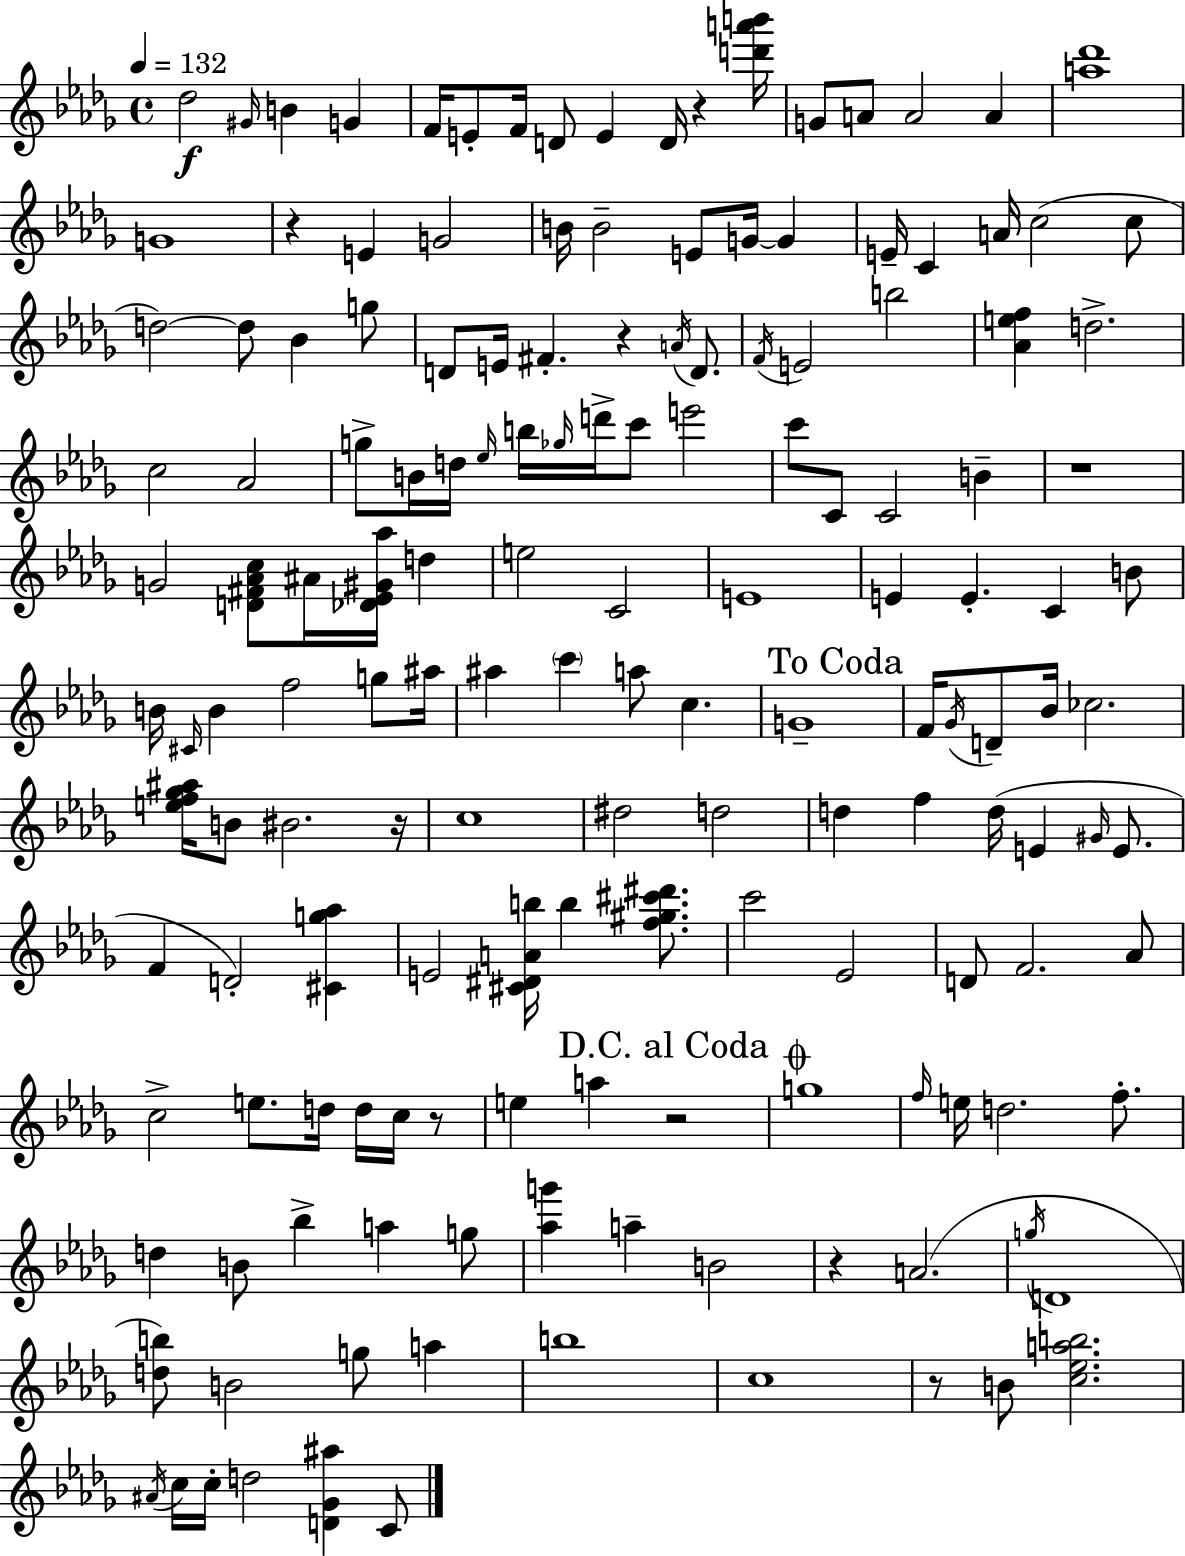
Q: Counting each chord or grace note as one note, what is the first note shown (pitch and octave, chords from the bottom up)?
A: Db5